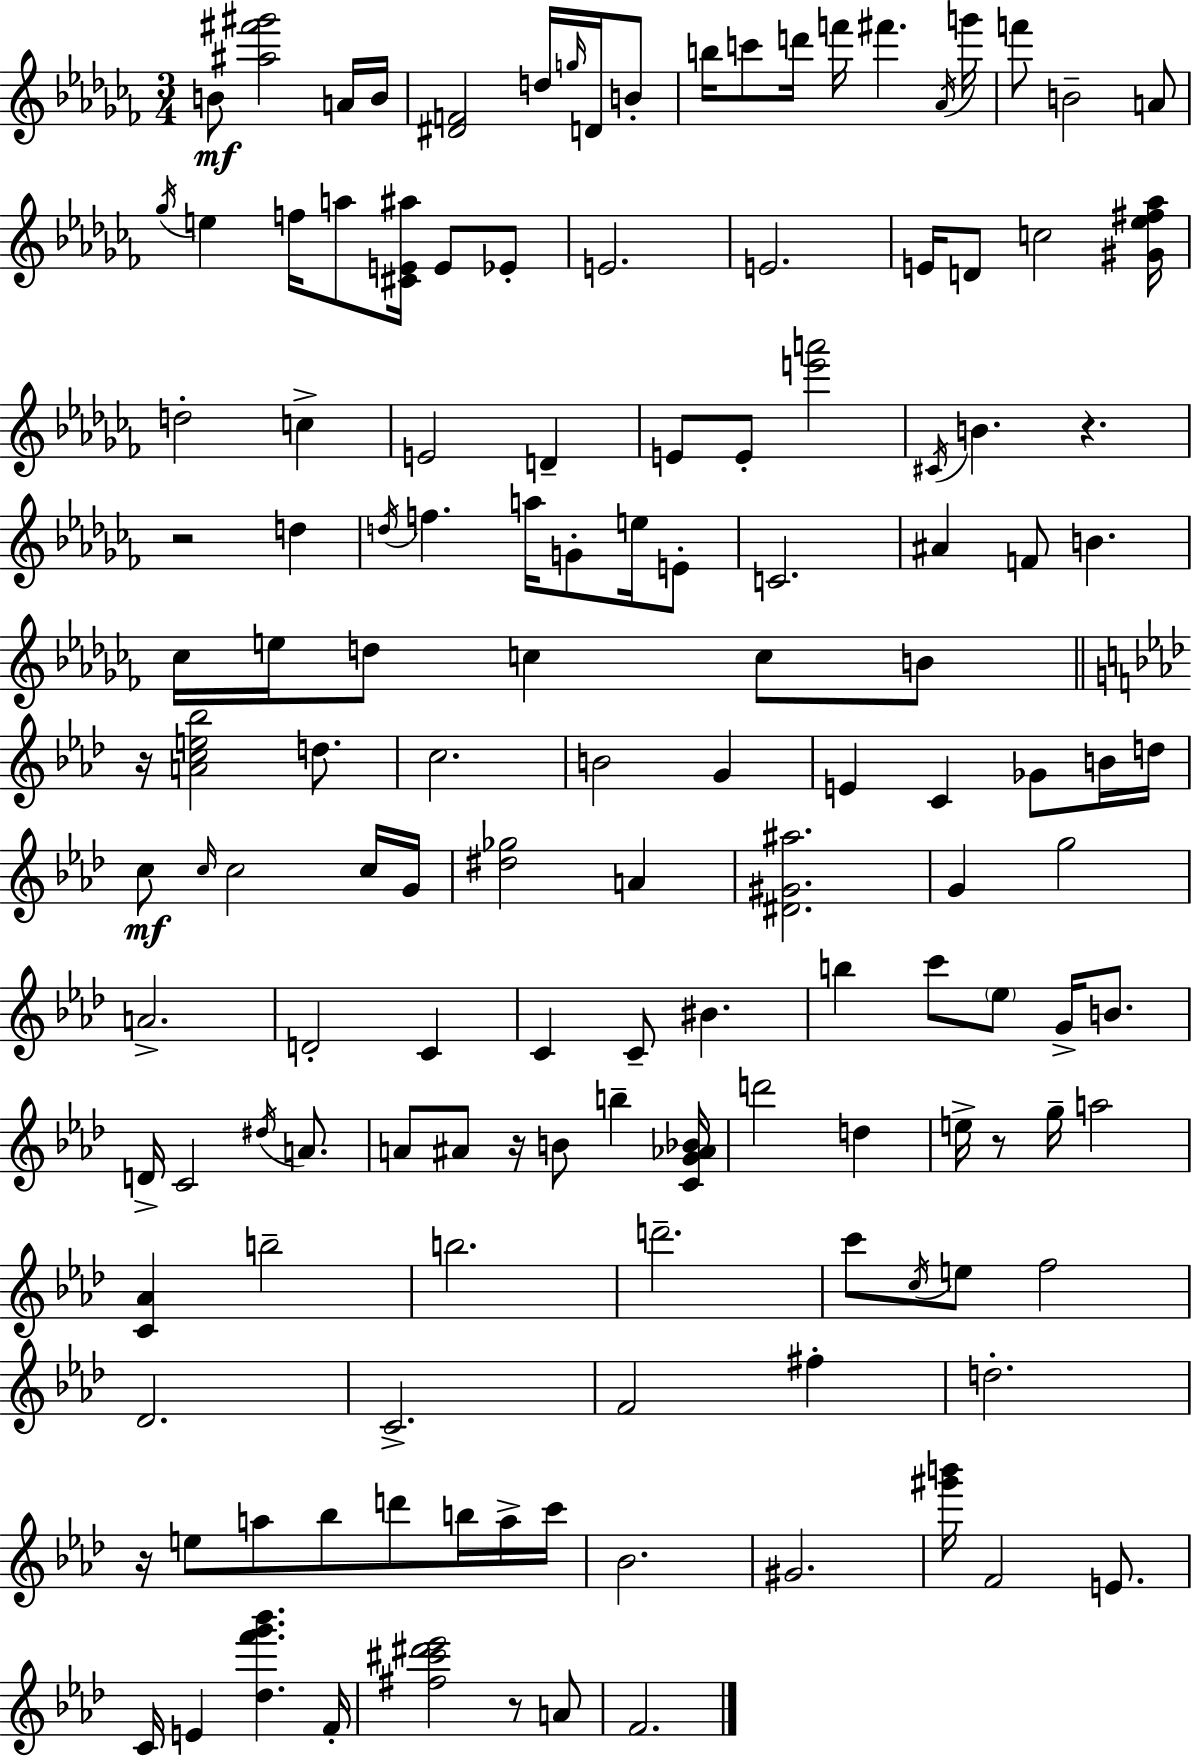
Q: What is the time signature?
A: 3/4